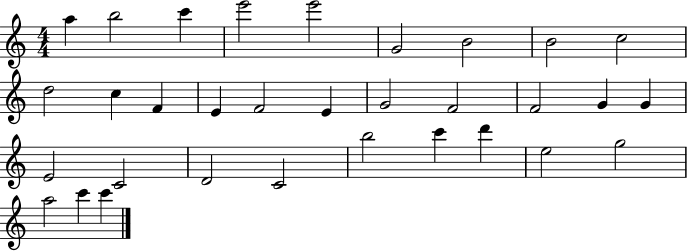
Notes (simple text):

A5/q B5/h C6/q E6/h E6/h G4/h B4/h B4/h C5/h D5/h C5/q F4/q E4/q F4/h E4/q G4/h F4/h F4/h G4/q G4/q E4/h C4/h D4/h C4/h B5/h C6/q D6/q E5/h G5/h A5/h C6/q C6/q